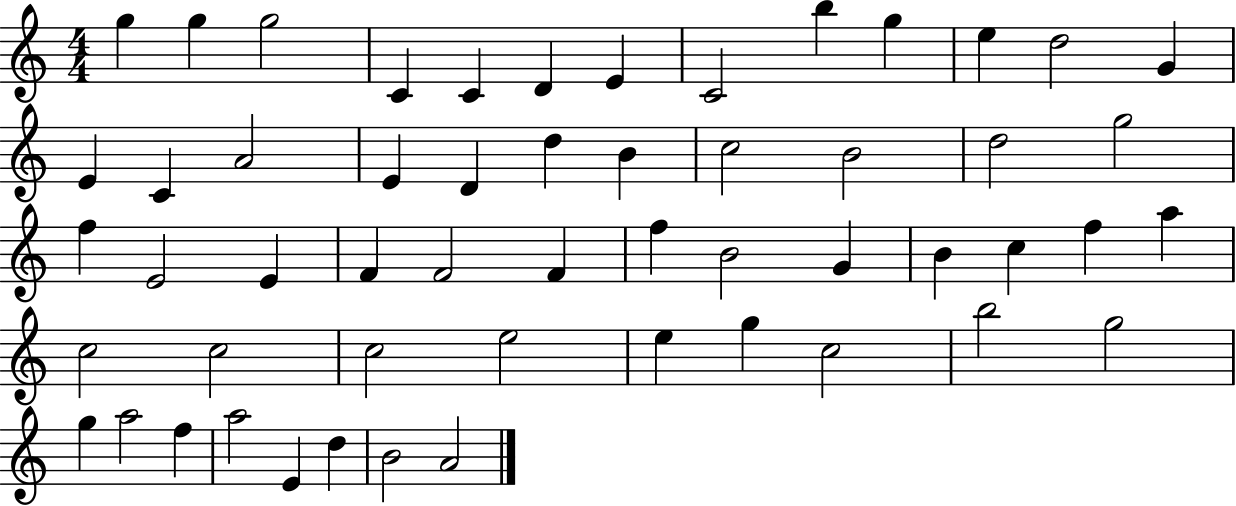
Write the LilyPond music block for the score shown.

{
  \clef treble
  \numericTimeSignature
  \time 4/4
  \key c \major
  g''4 g''4 g''2 | c'4 c'4 d'4 e'4 | c'2 b''4 g''4 | e''4 d''2 g'4 | \break e'4 c'4 a'2 | e'4 d'4 d''4 b'4 | c''2 b'2 | d''2 g''2 | \break f''4 e'2 e'4 | f'4 f'2 f'4 | f''4 b'2 g'4 | b'4 c''4 f''4 a''4 | \break c''2 c''2 | c''2 e''2 | e''4 g''4 c''2 | b''2 g''2 | \break g''4 a''2 f''4 | a''2 e'4 d''4 | b'2 a'2 | \bar "|."
}